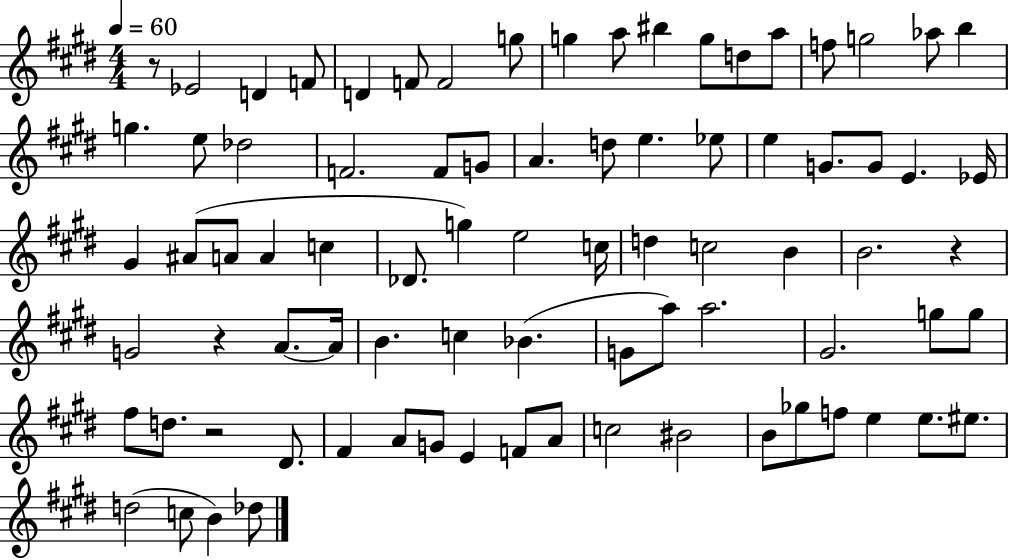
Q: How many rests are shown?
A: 4